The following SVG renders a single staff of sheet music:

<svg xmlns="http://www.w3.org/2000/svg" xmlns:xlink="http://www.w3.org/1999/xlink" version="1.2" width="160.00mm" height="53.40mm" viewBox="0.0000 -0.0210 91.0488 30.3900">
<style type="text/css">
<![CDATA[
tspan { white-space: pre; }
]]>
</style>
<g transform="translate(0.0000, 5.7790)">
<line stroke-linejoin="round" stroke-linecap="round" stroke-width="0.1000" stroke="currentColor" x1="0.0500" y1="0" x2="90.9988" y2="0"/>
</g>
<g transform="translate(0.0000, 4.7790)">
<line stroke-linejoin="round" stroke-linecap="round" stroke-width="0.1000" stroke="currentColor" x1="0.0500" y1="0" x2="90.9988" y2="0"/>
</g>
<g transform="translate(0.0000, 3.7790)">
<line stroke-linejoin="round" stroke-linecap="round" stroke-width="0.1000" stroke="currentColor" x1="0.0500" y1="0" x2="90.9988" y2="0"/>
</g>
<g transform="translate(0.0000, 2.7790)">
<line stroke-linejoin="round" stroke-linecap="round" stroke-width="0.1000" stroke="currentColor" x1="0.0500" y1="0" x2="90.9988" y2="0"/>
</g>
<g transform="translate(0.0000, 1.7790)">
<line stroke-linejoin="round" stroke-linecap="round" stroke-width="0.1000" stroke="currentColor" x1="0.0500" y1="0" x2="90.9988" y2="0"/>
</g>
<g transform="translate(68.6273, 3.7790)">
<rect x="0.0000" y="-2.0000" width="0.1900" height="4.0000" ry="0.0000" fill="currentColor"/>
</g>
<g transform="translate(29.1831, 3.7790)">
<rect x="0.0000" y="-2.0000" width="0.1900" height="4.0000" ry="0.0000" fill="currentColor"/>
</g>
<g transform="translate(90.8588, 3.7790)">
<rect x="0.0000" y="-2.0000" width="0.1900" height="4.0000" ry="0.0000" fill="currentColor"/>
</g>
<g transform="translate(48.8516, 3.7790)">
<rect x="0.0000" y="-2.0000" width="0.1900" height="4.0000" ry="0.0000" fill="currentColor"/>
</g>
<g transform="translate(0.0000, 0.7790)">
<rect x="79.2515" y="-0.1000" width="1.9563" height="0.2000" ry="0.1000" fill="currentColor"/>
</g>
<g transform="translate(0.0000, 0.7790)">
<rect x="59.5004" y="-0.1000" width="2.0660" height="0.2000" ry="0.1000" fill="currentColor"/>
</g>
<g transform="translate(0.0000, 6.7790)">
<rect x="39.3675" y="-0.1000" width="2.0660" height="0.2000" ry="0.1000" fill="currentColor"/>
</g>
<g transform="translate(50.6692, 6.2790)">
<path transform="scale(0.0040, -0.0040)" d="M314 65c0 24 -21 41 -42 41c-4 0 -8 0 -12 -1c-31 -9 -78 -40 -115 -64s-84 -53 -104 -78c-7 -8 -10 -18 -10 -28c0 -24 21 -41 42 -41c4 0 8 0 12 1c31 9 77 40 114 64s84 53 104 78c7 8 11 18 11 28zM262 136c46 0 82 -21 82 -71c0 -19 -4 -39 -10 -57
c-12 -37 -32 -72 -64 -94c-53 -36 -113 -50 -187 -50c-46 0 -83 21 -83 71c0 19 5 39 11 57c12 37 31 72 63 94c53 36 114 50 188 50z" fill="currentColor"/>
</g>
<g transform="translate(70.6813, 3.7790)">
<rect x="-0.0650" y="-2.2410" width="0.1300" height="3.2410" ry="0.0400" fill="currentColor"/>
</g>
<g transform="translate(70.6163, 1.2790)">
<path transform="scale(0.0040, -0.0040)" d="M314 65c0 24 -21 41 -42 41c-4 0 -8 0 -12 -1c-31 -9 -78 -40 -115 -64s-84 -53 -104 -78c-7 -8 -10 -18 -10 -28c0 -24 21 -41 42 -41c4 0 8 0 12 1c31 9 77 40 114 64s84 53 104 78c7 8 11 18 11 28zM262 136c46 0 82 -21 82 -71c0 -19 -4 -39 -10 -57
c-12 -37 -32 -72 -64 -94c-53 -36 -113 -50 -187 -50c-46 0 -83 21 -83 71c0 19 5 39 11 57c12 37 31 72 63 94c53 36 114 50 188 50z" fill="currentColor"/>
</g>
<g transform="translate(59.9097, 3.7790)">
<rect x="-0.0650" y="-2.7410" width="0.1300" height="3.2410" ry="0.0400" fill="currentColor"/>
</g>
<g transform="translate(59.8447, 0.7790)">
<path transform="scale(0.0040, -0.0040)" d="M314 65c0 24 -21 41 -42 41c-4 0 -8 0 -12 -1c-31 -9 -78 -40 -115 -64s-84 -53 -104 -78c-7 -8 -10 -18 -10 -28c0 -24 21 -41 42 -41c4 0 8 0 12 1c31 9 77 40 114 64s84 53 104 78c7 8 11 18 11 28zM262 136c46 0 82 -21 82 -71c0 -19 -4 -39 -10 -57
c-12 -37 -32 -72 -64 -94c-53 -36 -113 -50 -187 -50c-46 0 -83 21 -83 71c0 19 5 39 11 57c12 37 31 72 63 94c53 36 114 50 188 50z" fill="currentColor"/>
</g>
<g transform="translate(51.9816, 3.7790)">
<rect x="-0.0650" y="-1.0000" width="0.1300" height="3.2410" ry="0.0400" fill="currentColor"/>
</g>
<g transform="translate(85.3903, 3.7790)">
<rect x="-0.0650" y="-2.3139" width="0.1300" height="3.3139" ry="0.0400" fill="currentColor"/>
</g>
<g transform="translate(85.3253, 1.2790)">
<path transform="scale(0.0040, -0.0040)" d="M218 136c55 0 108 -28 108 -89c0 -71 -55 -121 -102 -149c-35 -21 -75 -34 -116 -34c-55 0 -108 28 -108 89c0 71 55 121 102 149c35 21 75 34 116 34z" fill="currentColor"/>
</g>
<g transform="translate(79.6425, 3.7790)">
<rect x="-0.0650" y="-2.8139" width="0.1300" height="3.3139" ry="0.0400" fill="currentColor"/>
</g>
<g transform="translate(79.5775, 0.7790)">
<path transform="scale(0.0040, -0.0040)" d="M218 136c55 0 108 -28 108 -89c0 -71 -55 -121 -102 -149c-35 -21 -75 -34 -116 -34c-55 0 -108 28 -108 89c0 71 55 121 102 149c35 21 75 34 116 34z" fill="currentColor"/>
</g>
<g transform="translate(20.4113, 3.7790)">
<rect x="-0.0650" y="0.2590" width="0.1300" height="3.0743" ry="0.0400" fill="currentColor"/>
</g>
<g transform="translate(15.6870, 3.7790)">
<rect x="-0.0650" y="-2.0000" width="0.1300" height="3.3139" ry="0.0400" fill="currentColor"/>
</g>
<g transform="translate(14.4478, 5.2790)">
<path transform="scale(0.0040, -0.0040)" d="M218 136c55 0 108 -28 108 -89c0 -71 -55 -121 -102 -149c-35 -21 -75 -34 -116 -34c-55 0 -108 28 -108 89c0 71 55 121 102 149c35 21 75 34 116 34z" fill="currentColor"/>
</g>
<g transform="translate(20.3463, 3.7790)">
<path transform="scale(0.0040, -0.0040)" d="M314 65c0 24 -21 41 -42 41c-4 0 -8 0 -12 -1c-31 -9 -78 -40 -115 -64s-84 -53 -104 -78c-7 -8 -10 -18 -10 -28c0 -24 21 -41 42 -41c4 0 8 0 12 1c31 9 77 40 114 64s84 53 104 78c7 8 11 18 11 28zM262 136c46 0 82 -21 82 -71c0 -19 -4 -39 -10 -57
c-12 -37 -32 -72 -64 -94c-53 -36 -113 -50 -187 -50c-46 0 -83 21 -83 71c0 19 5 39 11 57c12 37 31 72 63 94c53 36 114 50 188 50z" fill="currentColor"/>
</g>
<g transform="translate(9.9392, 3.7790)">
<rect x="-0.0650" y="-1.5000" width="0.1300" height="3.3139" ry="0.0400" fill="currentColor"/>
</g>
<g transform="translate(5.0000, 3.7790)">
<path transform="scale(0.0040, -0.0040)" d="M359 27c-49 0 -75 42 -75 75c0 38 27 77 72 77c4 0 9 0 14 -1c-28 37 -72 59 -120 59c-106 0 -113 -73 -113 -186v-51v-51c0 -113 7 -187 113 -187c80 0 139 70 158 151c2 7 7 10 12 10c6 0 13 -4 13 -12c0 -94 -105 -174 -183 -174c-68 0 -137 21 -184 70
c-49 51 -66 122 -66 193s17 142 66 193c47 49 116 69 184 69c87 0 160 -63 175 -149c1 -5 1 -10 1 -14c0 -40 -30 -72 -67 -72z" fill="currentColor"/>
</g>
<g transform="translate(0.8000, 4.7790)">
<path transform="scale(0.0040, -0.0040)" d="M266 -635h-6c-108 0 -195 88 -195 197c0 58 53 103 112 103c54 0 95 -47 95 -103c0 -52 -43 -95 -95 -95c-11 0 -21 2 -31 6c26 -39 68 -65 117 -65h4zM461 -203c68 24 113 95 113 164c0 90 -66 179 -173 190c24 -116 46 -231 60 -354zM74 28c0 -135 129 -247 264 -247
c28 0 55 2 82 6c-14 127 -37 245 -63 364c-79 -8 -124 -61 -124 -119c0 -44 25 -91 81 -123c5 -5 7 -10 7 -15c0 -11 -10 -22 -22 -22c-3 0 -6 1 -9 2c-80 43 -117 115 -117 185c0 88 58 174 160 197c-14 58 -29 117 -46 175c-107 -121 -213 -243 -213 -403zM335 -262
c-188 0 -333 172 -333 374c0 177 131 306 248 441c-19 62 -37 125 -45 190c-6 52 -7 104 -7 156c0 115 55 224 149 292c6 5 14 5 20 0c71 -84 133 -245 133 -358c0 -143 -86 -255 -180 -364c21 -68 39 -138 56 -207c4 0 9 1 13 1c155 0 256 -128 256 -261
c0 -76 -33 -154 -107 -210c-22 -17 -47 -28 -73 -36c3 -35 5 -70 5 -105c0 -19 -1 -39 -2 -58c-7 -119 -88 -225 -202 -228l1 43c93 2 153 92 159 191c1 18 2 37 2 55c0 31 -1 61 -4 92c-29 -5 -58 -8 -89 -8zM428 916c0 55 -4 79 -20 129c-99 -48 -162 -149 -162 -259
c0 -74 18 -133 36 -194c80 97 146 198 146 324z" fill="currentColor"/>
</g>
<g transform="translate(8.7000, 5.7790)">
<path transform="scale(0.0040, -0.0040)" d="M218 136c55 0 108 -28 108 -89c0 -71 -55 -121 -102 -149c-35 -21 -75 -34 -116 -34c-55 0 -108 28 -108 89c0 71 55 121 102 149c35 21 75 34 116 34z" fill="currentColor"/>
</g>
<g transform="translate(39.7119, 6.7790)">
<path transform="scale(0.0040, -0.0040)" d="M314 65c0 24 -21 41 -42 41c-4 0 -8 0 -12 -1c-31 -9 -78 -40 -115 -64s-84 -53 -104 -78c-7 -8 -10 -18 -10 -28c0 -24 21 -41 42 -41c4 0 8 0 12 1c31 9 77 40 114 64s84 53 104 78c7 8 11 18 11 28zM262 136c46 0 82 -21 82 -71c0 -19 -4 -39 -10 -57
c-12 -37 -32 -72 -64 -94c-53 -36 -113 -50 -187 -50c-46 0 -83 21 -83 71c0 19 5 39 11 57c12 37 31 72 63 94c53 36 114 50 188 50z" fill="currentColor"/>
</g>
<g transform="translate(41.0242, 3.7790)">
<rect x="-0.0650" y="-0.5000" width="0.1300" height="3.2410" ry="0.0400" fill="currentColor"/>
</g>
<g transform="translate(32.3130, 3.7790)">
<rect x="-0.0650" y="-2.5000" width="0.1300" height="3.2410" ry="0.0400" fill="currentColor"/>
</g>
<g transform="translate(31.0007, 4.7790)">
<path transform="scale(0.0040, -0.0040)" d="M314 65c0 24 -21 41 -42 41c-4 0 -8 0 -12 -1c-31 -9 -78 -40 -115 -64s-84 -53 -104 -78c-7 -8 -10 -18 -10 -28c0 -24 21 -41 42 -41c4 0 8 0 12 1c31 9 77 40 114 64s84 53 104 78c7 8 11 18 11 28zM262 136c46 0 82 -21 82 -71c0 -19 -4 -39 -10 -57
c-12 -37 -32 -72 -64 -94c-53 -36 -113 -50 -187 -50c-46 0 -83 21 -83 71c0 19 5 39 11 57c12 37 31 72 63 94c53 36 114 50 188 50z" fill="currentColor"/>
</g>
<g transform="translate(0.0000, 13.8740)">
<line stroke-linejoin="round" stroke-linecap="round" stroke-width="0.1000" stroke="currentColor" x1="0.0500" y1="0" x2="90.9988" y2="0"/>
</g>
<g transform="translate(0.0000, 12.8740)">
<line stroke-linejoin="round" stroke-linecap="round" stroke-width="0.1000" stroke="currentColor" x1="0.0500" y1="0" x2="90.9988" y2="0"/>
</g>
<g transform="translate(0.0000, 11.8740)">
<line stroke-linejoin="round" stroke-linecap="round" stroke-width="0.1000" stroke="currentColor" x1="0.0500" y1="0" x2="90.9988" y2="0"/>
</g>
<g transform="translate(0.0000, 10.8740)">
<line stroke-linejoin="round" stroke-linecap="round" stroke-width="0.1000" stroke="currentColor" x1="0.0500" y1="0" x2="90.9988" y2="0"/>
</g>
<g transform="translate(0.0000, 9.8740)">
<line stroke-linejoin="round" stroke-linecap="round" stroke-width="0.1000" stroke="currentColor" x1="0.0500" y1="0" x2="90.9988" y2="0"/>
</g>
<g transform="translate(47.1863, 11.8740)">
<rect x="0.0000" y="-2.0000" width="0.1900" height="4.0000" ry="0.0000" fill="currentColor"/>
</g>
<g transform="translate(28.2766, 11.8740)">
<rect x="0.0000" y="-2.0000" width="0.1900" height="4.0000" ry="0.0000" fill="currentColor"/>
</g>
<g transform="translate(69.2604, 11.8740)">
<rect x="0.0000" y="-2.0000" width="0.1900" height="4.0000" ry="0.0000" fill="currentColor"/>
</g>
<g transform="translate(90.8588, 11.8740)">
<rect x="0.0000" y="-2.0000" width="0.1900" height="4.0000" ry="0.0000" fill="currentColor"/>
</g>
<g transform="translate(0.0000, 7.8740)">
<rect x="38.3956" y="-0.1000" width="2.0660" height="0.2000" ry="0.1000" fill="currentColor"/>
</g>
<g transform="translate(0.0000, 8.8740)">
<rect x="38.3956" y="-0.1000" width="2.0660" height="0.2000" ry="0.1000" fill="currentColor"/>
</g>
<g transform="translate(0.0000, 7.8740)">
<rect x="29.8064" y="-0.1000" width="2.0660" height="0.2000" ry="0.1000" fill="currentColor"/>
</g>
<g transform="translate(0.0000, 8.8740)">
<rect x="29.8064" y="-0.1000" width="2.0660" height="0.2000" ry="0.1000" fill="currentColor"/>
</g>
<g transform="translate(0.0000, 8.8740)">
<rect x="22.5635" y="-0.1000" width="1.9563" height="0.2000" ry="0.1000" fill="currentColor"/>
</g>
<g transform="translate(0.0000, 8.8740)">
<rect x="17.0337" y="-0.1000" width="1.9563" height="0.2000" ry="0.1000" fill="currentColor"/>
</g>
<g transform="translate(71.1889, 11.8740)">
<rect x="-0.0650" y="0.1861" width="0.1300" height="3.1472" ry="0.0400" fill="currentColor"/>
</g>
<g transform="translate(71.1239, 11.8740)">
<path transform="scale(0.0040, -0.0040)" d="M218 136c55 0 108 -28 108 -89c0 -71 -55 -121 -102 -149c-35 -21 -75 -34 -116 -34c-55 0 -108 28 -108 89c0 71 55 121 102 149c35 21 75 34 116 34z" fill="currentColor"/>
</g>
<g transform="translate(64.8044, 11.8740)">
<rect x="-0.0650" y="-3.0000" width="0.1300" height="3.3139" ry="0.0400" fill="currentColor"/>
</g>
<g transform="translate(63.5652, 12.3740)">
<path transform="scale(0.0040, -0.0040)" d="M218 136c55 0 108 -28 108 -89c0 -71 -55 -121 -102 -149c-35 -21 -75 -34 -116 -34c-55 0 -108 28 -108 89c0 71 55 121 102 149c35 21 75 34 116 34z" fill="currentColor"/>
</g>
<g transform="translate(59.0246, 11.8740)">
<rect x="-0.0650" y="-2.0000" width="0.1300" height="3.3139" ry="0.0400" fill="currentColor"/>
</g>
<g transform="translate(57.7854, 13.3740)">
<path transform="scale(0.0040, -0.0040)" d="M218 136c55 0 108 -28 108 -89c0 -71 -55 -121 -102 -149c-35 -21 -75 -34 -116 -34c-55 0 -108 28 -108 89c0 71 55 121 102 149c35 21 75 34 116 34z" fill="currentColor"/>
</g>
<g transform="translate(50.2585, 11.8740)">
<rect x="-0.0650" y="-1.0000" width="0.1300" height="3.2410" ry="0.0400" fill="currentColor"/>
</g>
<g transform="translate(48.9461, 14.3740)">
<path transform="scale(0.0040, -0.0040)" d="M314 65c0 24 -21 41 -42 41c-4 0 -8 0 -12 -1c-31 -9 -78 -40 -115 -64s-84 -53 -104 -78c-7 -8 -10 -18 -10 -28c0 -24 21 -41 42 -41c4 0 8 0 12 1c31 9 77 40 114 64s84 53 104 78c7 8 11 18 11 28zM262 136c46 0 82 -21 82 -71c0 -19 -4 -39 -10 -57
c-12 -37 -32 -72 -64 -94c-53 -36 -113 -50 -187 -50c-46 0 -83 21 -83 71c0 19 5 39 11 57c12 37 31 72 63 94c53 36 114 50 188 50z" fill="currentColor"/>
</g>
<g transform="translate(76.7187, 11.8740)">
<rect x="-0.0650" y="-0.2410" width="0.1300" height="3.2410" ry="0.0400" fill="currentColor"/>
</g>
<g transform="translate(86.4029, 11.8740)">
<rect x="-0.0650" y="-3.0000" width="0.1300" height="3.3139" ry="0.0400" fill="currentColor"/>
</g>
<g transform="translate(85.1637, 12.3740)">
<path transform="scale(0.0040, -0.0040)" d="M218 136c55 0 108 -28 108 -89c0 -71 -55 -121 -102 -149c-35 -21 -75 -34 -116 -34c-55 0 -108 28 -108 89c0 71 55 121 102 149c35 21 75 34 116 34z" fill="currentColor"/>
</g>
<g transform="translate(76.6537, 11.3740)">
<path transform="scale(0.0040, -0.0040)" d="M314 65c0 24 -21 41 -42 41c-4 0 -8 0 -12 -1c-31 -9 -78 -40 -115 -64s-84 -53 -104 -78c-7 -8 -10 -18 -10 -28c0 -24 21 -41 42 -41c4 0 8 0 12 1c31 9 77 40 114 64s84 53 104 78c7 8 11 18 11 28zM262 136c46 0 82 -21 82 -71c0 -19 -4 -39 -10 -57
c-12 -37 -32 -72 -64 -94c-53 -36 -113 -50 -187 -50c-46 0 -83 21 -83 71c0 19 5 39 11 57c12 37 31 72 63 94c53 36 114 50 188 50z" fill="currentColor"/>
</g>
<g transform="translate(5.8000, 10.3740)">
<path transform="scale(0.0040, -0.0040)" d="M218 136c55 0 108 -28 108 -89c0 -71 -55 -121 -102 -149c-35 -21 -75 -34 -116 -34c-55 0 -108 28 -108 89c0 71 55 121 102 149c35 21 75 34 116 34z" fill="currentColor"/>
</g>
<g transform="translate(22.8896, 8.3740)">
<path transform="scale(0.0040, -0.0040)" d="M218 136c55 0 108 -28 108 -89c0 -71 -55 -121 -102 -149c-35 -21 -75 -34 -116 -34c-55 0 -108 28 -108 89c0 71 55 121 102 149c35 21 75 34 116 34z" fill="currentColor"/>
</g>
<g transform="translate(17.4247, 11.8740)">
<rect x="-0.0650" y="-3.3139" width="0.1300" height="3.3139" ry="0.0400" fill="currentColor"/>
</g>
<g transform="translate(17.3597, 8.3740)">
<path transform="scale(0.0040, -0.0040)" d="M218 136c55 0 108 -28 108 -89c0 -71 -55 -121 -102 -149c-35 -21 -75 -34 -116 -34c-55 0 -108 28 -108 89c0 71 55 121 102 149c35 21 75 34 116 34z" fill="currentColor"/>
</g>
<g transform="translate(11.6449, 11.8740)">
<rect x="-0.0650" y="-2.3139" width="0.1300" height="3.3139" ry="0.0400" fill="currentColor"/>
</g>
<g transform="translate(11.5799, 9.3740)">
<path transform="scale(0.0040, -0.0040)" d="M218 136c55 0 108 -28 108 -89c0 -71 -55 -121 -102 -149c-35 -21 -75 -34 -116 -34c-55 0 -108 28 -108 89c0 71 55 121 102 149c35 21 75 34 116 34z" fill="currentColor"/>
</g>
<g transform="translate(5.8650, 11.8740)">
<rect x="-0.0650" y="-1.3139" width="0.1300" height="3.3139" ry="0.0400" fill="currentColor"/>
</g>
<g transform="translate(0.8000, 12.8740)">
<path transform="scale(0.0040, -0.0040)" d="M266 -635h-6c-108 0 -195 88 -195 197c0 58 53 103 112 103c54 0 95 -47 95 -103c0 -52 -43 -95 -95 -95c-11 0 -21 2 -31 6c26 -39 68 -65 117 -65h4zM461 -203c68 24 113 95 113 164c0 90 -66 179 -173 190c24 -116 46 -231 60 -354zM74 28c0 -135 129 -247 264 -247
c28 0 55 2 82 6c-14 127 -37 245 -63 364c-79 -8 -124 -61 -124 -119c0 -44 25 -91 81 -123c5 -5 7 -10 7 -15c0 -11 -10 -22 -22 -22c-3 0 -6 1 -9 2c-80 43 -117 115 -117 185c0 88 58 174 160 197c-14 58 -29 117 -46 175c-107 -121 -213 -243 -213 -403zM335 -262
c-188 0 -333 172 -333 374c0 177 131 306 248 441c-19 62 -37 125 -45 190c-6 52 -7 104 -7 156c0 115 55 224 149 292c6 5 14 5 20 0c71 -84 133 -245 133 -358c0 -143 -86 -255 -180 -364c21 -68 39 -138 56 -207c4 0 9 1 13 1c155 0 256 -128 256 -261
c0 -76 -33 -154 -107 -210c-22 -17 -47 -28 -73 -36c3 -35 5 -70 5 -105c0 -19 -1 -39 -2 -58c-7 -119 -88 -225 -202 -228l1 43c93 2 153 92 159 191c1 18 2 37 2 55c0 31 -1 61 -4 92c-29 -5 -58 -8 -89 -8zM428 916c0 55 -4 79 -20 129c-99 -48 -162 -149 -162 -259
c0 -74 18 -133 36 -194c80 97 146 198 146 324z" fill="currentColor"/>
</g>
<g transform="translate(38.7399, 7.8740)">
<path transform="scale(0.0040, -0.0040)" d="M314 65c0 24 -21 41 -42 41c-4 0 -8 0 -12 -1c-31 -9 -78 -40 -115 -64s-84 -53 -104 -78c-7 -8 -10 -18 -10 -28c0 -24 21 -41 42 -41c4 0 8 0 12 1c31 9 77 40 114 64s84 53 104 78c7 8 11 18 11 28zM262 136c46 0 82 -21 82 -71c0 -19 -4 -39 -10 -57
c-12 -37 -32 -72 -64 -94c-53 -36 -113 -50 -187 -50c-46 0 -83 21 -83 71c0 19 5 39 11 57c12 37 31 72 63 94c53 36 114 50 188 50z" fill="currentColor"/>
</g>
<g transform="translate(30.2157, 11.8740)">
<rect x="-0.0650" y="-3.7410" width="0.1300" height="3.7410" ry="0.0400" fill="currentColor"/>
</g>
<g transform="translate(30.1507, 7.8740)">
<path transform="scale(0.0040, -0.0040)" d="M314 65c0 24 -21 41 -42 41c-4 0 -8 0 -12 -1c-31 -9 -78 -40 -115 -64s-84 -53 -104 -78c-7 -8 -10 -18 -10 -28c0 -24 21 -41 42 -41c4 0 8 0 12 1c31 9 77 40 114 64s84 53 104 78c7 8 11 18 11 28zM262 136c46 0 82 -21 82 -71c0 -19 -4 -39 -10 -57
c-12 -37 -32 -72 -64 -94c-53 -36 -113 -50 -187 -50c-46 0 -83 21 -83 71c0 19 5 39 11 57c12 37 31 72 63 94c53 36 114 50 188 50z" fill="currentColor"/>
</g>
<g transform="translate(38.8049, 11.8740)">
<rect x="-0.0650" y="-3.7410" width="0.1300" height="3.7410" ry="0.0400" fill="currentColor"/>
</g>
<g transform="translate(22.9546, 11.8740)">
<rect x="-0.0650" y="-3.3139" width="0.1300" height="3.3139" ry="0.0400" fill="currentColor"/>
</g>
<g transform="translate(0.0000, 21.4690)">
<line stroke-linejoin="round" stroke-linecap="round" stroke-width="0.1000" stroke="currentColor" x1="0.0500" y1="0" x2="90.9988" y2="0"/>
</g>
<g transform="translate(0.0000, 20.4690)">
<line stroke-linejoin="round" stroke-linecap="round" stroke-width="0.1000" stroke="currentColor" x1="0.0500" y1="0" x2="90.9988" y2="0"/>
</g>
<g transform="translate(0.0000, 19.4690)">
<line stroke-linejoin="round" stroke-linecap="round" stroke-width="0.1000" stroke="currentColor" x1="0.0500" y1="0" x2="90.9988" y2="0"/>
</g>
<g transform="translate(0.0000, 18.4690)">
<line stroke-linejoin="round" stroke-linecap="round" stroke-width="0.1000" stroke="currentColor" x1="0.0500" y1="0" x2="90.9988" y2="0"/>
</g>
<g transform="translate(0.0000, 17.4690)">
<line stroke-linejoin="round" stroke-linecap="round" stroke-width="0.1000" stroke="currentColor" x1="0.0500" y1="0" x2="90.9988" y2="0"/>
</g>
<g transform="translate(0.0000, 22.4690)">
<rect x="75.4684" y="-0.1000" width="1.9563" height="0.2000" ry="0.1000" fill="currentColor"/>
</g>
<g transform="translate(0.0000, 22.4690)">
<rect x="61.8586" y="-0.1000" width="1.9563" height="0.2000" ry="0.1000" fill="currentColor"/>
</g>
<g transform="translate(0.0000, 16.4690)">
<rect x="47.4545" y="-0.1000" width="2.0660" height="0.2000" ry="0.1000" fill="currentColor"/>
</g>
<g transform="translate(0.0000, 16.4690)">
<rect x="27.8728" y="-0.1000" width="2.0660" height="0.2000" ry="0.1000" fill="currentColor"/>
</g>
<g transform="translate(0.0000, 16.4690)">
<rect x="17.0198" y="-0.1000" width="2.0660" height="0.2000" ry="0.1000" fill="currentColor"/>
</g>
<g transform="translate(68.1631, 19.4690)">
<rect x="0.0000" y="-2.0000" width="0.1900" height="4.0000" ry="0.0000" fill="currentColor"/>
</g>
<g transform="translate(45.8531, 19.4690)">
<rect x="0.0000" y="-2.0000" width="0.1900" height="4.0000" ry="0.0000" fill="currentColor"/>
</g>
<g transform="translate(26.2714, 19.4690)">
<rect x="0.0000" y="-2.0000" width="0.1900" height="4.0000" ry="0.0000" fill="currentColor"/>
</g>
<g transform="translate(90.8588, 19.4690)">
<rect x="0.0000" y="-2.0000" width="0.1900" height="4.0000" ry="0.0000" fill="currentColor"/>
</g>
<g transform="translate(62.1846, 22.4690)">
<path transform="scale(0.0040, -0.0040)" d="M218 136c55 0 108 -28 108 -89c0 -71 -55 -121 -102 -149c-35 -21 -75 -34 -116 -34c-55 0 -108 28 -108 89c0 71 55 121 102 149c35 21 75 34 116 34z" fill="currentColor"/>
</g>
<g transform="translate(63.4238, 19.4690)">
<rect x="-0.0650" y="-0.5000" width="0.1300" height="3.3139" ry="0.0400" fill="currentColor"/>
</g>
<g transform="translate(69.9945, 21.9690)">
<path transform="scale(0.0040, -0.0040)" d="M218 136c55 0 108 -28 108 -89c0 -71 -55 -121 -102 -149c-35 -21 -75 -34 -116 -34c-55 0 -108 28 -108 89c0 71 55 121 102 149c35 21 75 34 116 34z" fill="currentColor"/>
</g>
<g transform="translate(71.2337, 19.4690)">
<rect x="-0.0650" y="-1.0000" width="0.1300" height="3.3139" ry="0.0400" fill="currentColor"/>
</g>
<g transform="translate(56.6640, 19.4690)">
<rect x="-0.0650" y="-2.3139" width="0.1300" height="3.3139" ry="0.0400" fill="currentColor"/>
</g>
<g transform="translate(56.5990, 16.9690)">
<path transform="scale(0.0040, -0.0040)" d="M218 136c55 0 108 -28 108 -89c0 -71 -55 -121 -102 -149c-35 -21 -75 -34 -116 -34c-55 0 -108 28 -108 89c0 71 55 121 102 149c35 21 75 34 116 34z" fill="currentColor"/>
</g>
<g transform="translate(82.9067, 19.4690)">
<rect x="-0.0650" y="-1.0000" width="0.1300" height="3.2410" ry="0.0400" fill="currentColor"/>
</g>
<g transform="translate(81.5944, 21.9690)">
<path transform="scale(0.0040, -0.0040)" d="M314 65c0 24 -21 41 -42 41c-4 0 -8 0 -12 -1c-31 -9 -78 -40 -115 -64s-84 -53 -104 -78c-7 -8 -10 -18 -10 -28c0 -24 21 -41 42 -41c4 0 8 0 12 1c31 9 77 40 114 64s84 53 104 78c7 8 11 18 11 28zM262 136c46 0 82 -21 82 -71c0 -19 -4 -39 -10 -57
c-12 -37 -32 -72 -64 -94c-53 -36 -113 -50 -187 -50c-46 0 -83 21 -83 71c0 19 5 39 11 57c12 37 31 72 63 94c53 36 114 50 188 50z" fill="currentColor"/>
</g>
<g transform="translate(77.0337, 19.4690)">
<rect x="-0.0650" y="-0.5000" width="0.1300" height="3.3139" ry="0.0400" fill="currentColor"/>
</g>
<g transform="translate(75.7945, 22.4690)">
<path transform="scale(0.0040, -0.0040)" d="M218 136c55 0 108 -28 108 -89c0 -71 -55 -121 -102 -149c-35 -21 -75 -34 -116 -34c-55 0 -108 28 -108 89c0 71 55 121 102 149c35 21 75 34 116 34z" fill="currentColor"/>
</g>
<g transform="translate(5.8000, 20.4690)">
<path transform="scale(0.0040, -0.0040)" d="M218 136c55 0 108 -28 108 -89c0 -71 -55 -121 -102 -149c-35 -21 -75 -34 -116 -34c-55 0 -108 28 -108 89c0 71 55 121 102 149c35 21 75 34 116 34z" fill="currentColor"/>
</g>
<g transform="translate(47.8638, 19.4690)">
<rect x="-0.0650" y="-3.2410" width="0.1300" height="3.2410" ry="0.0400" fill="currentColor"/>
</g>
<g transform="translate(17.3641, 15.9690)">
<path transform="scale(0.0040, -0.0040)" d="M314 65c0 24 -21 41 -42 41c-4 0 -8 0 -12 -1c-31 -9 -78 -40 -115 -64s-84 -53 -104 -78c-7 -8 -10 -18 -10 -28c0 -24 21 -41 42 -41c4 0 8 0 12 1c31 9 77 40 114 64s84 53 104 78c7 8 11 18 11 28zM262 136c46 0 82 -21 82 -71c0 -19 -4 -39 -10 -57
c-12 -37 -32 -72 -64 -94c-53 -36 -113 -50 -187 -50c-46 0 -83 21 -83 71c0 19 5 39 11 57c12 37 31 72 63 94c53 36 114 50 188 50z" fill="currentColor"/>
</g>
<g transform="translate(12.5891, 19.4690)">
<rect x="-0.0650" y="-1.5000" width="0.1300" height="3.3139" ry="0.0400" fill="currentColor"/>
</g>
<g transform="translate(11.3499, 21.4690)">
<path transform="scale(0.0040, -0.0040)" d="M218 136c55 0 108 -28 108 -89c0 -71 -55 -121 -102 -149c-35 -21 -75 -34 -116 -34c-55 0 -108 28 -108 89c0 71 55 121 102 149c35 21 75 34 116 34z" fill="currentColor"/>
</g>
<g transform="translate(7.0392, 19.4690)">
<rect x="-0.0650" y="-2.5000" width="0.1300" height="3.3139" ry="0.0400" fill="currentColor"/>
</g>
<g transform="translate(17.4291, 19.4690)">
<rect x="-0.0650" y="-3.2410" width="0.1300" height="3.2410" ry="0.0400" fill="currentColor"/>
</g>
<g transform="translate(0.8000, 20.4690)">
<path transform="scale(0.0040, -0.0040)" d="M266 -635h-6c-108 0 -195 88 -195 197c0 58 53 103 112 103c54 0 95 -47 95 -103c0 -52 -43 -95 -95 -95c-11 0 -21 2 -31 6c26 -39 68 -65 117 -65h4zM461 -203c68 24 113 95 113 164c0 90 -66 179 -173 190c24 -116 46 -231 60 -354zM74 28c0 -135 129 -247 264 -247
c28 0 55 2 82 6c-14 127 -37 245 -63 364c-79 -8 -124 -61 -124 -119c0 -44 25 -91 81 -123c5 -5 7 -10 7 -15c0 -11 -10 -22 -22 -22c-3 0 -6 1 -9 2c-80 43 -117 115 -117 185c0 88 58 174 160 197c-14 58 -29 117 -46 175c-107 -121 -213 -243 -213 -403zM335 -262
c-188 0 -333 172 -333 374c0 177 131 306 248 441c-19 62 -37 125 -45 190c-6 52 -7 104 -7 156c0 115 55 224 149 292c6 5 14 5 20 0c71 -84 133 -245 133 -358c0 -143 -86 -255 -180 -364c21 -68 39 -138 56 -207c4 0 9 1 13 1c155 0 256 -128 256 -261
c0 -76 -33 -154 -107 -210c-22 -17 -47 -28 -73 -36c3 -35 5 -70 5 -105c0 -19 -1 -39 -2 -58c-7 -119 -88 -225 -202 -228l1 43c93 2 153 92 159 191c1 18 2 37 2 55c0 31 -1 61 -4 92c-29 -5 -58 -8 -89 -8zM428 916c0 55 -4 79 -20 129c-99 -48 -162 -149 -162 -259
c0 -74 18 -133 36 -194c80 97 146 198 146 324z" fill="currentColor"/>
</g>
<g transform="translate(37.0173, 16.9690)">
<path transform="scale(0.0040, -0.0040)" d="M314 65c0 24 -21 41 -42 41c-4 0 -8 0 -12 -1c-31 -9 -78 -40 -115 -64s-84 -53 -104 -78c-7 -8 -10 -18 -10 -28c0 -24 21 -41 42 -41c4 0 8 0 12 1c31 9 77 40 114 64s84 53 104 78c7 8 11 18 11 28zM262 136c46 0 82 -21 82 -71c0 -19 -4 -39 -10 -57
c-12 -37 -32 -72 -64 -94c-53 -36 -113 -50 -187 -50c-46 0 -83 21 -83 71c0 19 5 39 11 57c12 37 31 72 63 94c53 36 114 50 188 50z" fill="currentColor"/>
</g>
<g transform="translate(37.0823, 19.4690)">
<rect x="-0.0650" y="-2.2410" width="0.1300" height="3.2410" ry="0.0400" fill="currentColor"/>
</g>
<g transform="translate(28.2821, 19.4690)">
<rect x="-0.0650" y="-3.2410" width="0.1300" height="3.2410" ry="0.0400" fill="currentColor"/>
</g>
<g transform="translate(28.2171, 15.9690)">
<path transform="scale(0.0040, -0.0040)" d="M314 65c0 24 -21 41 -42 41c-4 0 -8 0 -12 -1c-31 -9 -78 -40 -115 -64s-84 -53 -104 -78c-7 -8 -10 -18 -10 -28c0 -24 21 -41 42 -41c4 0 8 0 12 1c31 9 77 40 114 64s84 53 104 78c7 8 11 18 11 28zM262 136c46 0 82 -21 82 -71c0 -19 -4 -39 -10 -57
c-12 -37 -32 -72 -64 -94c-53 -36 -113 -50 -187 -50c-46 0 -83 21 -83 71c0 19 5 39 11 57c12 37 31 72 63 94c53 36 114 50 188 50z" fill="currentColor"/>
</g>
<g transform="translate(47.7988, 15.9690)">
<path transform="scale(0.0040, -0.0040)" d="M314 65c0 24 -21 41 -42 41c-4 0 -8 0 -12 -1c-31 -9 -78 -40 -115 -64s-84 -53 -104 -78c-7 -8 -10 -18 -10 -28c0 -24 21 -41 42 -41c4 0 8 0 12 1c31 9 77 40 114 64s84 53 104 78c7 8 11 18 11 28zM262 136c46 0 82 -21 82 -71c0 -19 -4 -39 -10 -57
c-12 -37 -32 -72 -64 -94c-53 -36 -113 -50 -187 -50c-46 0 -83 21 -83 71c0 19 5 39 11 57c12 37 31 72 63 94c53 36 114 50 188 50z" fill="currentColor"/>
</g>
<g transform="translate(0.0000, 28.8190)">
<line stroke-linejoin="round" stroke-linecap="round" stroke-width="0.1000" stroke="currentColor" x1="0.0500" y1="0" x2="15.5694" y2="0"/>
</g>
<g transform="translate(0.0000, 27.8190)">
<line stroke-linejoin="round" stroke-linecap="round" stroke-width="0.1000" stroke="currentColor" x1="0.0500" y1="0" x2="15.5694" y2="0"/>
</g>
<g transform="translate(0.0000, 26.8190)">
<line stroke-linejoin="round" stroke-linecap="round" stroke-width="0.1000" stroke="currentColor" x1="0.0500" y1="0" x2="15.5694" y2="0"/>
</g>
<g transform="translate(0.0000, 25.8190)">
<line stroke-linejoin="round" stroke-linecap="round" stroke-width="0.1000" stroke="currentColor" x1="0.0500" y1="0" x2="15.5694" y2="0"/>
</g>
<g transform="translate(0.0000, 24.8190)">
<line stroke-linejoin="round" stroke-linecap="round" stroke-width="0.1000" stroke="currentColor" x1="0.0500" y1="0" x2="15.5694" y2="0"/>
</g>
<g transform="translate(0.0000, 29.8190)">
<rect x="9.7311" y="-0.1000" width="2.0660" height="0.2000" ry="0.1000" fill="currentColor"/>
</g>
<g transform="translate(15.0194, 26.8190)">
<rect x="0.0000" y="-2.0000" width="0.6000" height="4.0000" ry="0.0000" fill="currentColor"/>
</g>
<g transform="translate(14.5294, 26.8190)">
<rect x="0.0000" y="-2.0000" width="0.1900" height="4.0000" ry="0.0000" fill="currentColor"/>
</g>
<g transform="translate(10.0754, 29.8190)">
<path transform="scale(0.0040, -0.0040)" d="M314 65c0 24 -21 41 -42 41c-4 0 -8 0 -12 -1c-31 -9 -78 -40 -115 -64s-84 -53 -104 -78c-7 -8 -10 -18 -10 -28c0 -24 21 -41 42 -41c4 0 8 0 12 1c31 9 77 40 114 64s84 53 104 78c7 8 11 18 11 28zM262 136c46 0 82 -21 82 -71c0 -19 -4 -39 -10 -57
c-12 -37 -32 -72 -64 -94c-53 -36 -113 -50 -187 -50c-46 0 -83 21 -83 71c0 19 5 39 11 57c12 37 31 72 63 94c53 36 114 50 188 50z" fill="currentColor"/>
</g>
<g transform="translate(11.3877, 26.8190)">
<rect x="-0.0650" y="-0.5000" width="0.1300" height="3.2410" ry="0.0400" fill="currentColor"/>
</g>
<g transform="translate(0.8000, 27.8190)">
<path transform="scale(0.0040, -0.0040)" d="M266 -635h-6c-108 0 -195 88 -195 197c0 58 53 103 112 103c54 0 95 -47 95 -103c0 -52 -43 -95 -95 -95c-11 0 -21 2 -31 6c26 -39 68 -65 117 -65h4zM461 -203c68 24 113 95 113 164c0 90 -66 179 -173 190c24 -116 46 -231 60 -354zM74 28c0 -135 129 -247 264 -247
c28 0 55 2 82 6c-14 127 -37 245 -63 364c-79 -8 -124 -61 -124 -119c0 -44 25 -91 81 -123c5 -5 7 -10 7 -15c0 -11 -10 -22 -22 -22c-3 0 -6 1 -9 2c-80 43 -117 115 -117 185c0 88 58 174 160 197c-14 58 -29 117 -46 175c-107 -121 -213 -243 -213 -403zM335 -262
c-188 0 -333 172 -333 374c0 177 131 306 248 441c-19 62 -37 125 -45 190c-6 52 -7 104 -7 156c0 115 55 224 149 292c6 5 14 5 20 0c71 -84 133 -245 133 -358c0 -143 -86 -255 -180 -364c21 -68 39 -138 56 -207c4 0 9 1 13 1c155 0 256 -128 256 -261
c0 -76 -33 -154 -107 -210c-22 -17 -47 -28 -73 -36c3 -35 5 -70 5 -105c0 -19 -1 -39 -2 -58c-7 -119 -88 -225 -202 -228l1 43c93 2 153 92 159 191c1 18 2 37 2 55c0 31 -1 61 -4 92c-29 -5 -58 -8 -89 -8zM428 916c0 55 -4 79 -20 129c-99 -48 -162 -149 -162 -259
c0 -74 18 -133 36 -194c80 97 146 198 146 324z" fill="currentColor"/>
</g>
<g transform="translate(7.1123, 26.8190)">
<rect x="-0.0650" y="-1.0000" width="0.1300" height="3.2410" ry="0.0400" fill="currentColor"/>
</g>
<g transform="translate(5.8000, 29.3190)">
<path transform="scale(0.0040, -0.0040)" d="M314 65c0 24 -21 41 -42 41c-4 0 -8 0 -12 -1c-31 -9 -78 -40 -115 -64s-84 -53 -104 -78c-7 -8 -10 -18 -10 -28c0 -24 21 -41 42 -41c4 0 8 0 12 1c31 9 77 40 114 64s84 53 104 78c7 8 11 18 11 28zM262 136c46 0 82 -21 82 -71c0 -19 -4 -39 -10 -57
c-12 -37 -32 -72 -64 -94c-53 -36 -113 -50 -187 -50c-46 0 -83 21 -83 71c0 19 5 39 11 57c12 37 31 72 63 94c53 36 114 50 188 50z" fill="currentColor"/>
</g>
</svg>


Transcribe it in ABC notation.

X:1
T:
M:C
L:1/8
K:C
E2 F2 B4 | G4 C4 | D4 a4 | g4 a2 g2 |
e2 g2 b2 b2 | c'4 c'4 | D4 F2 A2 | B2 c4 A2 |
G2 E2 b4 | b4 g4 | b4 g2 C2 | D2 C2 D4 |
D4 C4 |]